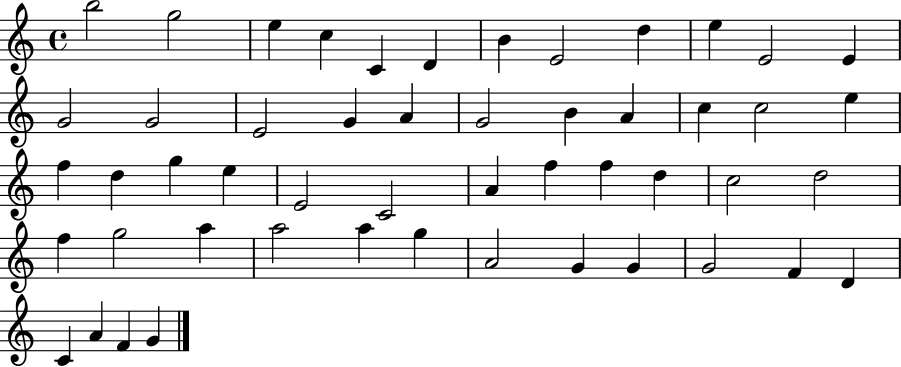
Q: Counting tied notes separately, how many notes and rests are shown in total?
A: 51